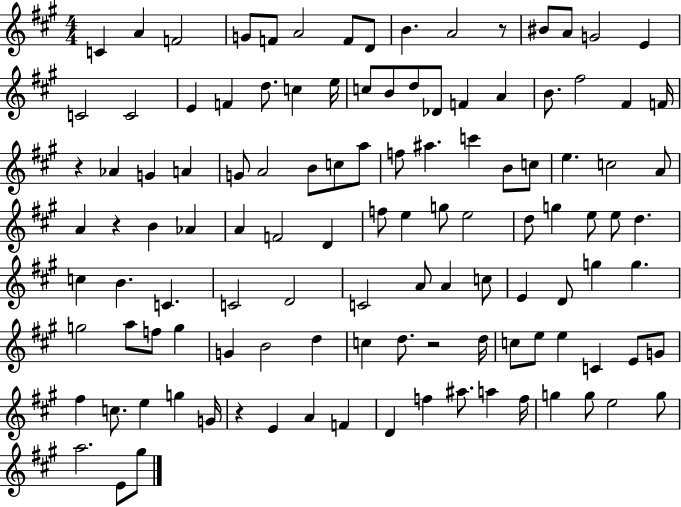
{
  \clef treble
  \numericTimeSignature
  \time 4/4
  \key a \major
  c'4 a'4 f'2 | g'8 f'8 a'2 f'8 d'8 | b'4. a'2 r8 | bis'8 a'8 g'2 e'4 | \break c'2 c'2 | e'4 f'4 d''8. c''4 e''16 | c''8 b'8 d''8 des'8 f'4 a'4 | b'8. fis''2 fis'4 f'16 | \break r4 aes'4 g'4 a'4 | g'8 a'2 b'8 c''8 a''8 | f''8 ais''4. c'''4 b'8 c''8 | e''4. c''2 a'8 | \break a'4 r4 b'4 aes'4 | a'4 f'2 d'4 | f''8 e''4 g''8 e''2 | d''8 g''4 e''8 e''8 d''4. | \break c''4 b'4. c'4. | c'2 d'2 | c'2 a'8 a'4 c''8 | e'4 d'8 g''4 g''4. | \break g''2 a''8 f''8 g''4 | g'4 b'2 d''4 | c''4 d''8. r2 d''16 | c''8 e''8 e''4 c'4 e'8 g'8 | \break fis''4 c''8. e''4 g''4 g'16 | r4 e'4 a'4 f'4 | d'4 f''4 ais''8. a''4 f''16 | g''4 g''8 e''2 g''8 | \break a''2. e'8 gis''8 | \bar "|."
}